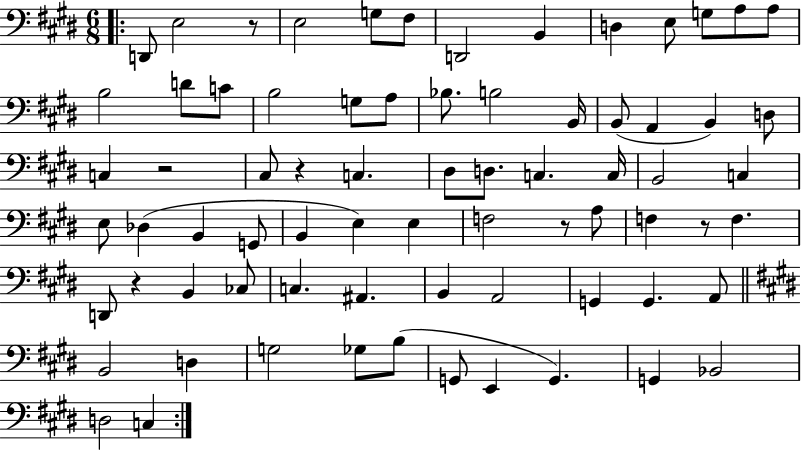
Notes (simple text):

D2/e E3/h R/e E3/h G3/e F#3/e D2/h B2/q D3/q E3/e G3/e A3/e A3/e B3/h D4/e C4/e B3/h G3/e A3/e Bb3/e. B3/h B2/s B2/e A2/q B2/q D3/e C3/q R/h C#3/e R/q C3/q. D#3/e D3/e. C3/q. C3/s B2/h C3/q E3/e Db3/q B2/q G2/e B2/q E3/q E3/q F3/h R/e A3/e F3/q R/e F3/q. D2/e R/q B2/q Cb3/e C3/q. A#2/q. B2/q A2/h G2/q G2/q. A2/e B2/h D3/q G3/h Gb3/e B3/e G2/e E2/q G2/q. G2/q Bb2/h D3/h C3/q